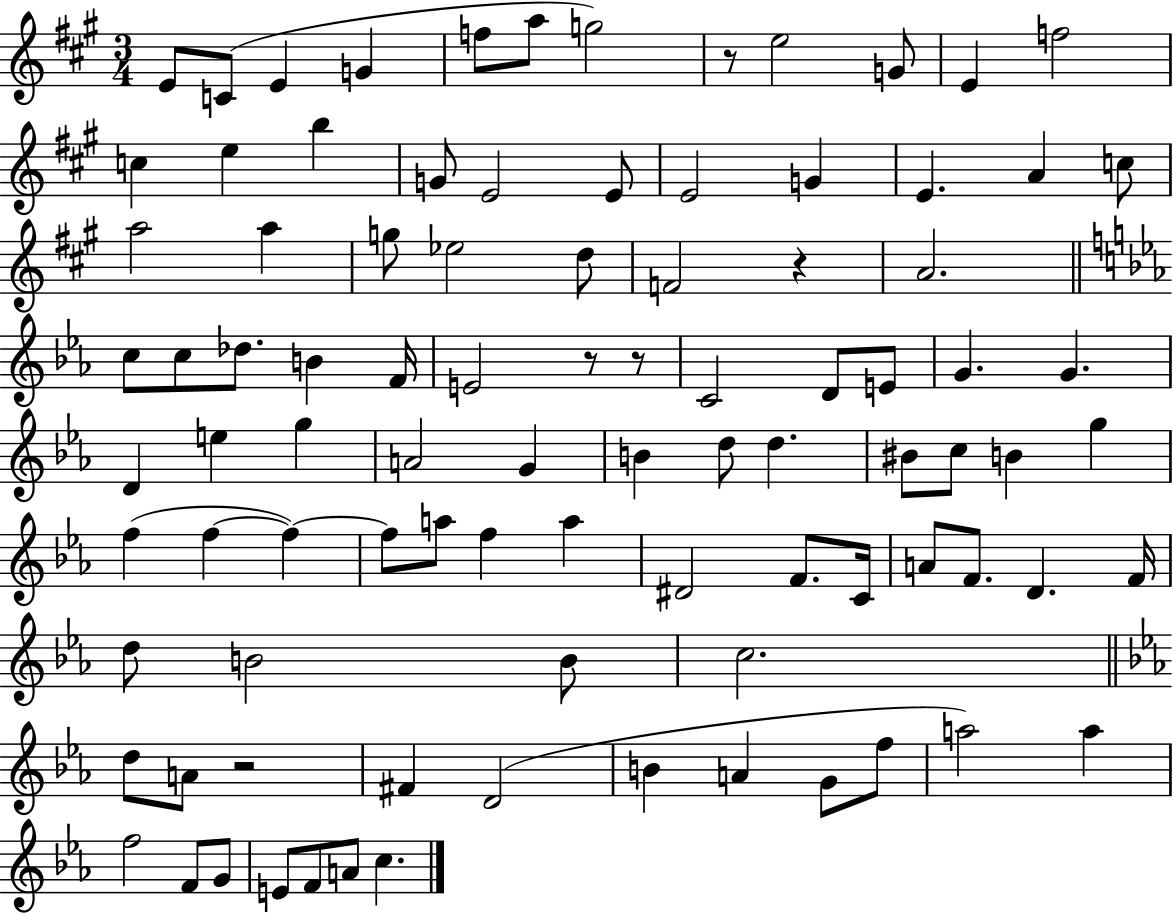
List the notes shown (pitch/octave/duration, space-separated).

E4/e C4/e E4/q G4/q F5/e A5/e G5/h R/e E5/h G4/e E4/q F5/h C5/q E5/q B5/q G4/e E4/h E4/e E4/h G4/q E4/q. A4/q C5/e A5/h A5/q G5/e Eb5/h D5/e F4/h R/q A4/h. C5/e C5/e Db5/e. B4/q F4/s E4/h R/e R/e C4/h D4/e E4/e G4/q. G4/q. D4/q E5/q G5/q A4/h G4/q B4/q D5/e D5/q. B#4/e C5/e B4/q G5/q F5/q F5/q F5/q F5/e A5/e F5/q A5/q D#4/h F4/e. C4/s A4/e F4/e. D4/q. F4/s D5/e B4/h B4/e C5/h. D5/e A4/e R/h F#4/q D4/h B4/q A4/q G4/e F5/e A5/h A5/q F5/h F4/e G4/e E4/e F4/e A4/e C5/q.